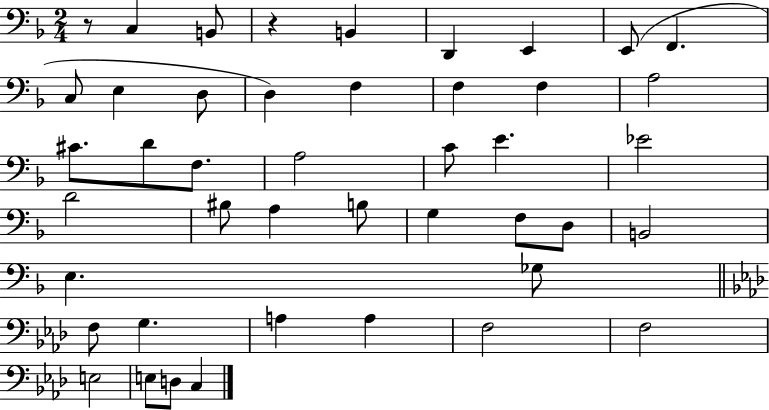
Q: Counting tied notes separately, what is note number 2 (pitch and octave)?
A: B2